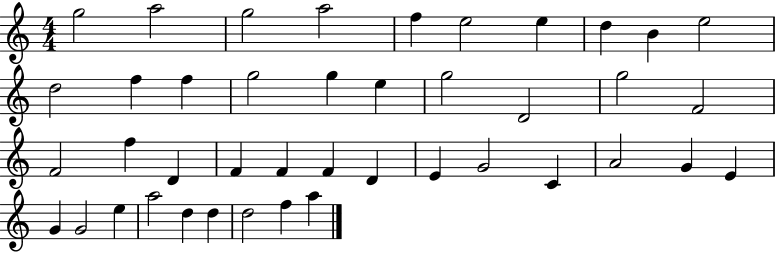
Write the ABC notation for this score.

X:1
T:
M:4/4
L:1/8
K:C
g4 a4 | g4 a4 | f2 e4 e2 | d2 B2 e4 |
d4 f2 f2 | g4 g2 e2 | g4 D4 | g4 F4 |
F4 f2 D2 | F2 F2 F2 D2 | E2 G4 C2 | A4 G2 E2 |
G2 G4 e2 | a4 d2 d2 | d4 f2 a2 |]